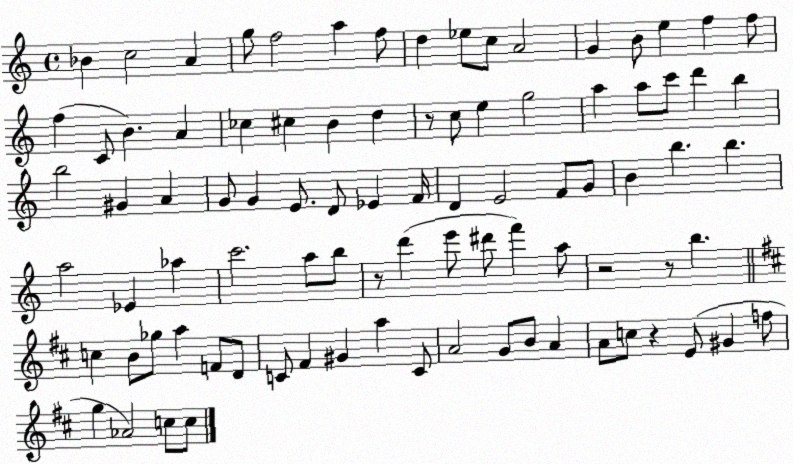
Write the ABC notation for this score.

X:1
T:
M:C
L:1/8
K:C
_B2 c4 A2 | g f4 a2 f | d2 _e c A4 | G2 B e2 f2 f |
(f2 C B3) A2 | _c2 ^c2 B2 d2 | z c e2 g4 | a2 a c' d'2 b2 |
b4 ^G2 A2 | G G2 E3/2 D _E2 F/2 | D2 E4 F G | B2 b3 b3 |
a4 _E2 _a2 | c'6 a b | z (d'2 e' ^d' f'2) a | z4 z b3 ||
K:Bm
=c2 B _g a2 =F D | =C F2 ^G2 a2 =C | A4 G B A2 | A =c z2 (E ^G2 =f |
g2 _A4) =c =c |]